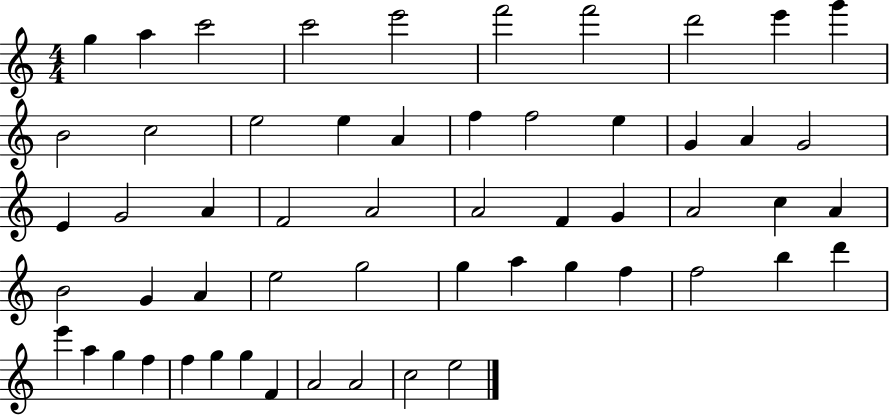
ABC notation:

X:1
T:
M:4/4
L:1/8
K:C
g2 a2 c'4 | c'4 e'4 | f'4 f'4 | d'4 e'2 g'2 |
B4 c4 | e4 e2 A2 | f2 f4 e2 | G2 A2 G4 |
E2 G4 A2 | F4 A4 | A4 F2 G2 | A4 c2 A2 |
B4 G2 A2 | e4 g4 | g2 a2 g2 f2 | f4 b2 d'2 |
e'2 a2 g2 f2 | f2 g2 g2 F2 | A4 A4 | c4 e4 |]